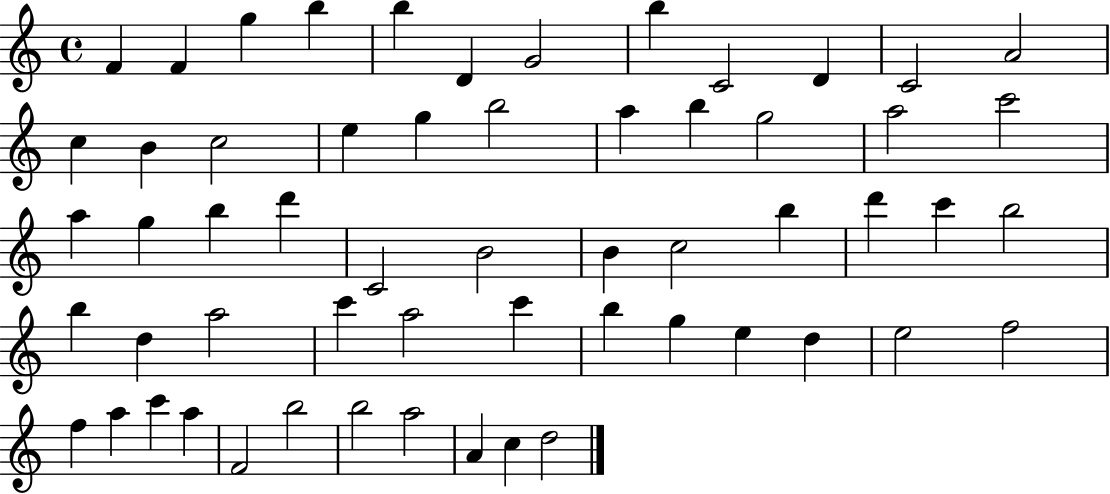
{
  \clef treble
  \time 4/4
  \defaultTimeSignature
  \key c \major
  f'4 f'4 g''4 b''4 | b''4 d'4 g'2 | b''4 c'2 d'4 | c'2 a'2 | \break c''4 b'4 c''2 | e''4 g''4 b''2 | a''4 b''4 g''2 | a''2 c'''2 | \break a''4 g''4 b''4 d'''4 | c'2 b'2 | b'4 c''2 b''4 | d'''4 c'''4 b''2 | \break b''4 d''4 a''2 | c'''4 a''2 c'''4 | b''4 g''4 e''4 d''4 | e''2 f''2 | \break f''4 a''4 c'''4 a''4 | f'2 b''2 | b''2 a''2 | a'4 c''4 d''2 | \break \bar "|."
}